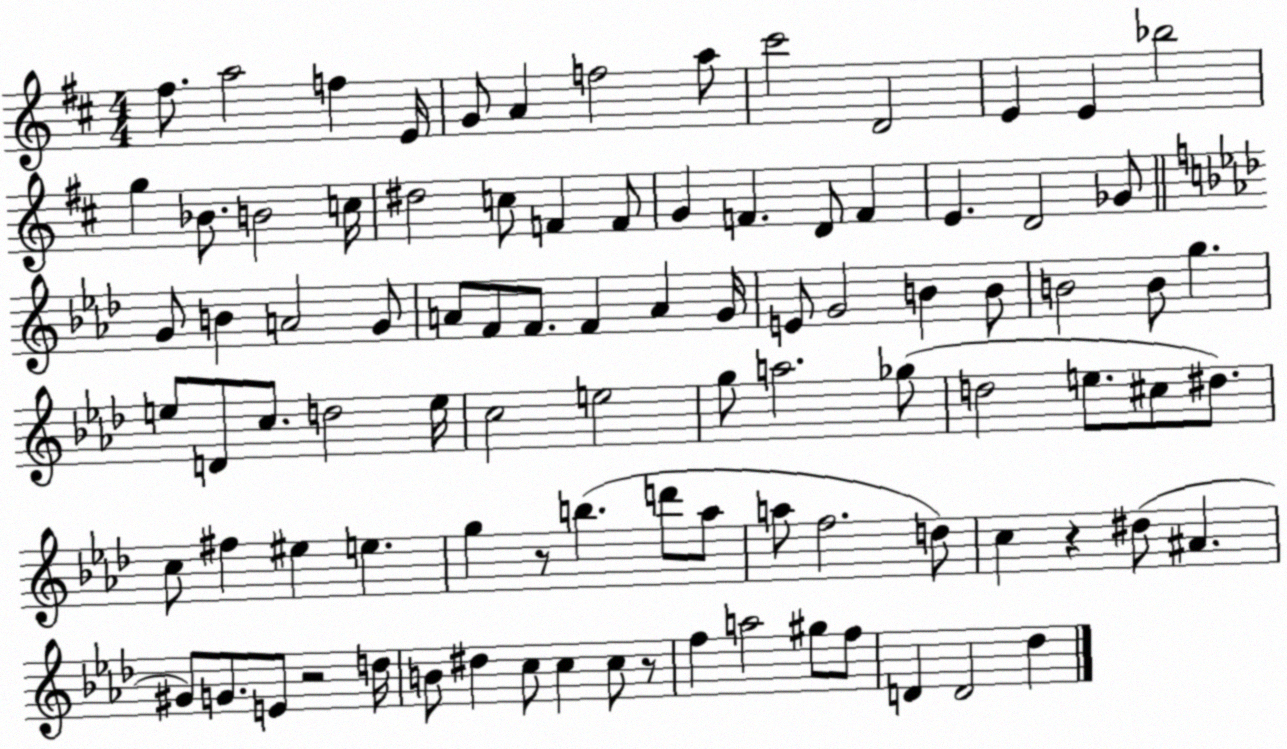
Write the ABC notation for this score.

X:1
T:
M:4/4
L:1/8
K:D
f3/2 a4 =f2 E/2 | G A2 =f4 a | c'4 D4 | E2 E2 _b4 |
g2 _B3/2 =B4 =c/2 | ^d4 =c =F2 =F | G2 =F3 D =F2 | E3 D4 _G ||
K:Ab
G =B2 =A4 G | =A F F3/2 F2 =A2 G/2 | =E G4 =B2 =B | =B4 =B g3 |
=e =D c3/2 =d4 =e/2 | c4 =e4 | g =a6 (_g | =d4 =e3/2 ^c ^d3/2) |
c ^f2 ^e2 =e3 | g2 z (=b3 =d' a | =a f6 =d) | c2 z2 (^d ^A3 |
^G) =G3/2 =E z4 =d/2 | =B ^d2 c c2 c z | f2 =a4 ^g f | =D2 =D4 _d2 |]